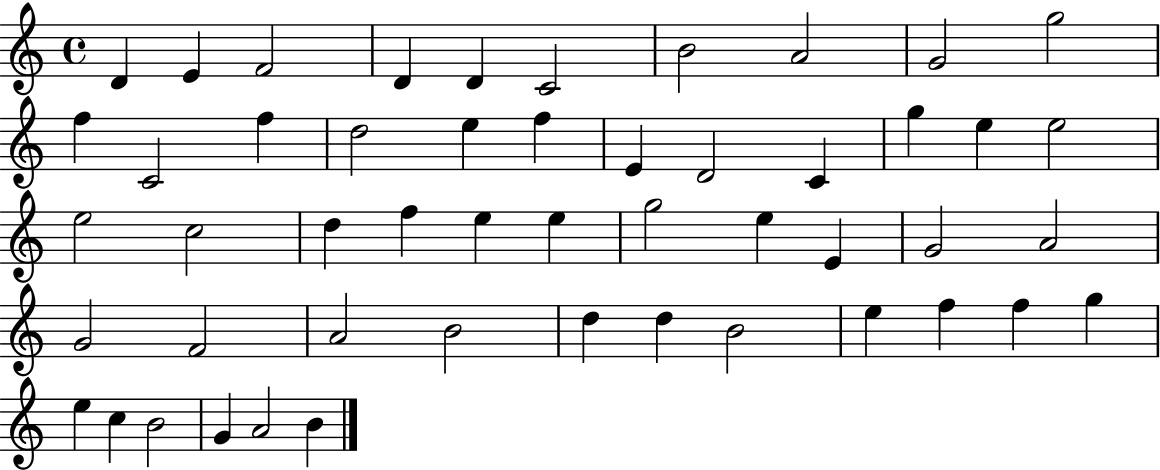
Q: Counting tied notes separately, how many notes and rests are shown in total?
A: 50